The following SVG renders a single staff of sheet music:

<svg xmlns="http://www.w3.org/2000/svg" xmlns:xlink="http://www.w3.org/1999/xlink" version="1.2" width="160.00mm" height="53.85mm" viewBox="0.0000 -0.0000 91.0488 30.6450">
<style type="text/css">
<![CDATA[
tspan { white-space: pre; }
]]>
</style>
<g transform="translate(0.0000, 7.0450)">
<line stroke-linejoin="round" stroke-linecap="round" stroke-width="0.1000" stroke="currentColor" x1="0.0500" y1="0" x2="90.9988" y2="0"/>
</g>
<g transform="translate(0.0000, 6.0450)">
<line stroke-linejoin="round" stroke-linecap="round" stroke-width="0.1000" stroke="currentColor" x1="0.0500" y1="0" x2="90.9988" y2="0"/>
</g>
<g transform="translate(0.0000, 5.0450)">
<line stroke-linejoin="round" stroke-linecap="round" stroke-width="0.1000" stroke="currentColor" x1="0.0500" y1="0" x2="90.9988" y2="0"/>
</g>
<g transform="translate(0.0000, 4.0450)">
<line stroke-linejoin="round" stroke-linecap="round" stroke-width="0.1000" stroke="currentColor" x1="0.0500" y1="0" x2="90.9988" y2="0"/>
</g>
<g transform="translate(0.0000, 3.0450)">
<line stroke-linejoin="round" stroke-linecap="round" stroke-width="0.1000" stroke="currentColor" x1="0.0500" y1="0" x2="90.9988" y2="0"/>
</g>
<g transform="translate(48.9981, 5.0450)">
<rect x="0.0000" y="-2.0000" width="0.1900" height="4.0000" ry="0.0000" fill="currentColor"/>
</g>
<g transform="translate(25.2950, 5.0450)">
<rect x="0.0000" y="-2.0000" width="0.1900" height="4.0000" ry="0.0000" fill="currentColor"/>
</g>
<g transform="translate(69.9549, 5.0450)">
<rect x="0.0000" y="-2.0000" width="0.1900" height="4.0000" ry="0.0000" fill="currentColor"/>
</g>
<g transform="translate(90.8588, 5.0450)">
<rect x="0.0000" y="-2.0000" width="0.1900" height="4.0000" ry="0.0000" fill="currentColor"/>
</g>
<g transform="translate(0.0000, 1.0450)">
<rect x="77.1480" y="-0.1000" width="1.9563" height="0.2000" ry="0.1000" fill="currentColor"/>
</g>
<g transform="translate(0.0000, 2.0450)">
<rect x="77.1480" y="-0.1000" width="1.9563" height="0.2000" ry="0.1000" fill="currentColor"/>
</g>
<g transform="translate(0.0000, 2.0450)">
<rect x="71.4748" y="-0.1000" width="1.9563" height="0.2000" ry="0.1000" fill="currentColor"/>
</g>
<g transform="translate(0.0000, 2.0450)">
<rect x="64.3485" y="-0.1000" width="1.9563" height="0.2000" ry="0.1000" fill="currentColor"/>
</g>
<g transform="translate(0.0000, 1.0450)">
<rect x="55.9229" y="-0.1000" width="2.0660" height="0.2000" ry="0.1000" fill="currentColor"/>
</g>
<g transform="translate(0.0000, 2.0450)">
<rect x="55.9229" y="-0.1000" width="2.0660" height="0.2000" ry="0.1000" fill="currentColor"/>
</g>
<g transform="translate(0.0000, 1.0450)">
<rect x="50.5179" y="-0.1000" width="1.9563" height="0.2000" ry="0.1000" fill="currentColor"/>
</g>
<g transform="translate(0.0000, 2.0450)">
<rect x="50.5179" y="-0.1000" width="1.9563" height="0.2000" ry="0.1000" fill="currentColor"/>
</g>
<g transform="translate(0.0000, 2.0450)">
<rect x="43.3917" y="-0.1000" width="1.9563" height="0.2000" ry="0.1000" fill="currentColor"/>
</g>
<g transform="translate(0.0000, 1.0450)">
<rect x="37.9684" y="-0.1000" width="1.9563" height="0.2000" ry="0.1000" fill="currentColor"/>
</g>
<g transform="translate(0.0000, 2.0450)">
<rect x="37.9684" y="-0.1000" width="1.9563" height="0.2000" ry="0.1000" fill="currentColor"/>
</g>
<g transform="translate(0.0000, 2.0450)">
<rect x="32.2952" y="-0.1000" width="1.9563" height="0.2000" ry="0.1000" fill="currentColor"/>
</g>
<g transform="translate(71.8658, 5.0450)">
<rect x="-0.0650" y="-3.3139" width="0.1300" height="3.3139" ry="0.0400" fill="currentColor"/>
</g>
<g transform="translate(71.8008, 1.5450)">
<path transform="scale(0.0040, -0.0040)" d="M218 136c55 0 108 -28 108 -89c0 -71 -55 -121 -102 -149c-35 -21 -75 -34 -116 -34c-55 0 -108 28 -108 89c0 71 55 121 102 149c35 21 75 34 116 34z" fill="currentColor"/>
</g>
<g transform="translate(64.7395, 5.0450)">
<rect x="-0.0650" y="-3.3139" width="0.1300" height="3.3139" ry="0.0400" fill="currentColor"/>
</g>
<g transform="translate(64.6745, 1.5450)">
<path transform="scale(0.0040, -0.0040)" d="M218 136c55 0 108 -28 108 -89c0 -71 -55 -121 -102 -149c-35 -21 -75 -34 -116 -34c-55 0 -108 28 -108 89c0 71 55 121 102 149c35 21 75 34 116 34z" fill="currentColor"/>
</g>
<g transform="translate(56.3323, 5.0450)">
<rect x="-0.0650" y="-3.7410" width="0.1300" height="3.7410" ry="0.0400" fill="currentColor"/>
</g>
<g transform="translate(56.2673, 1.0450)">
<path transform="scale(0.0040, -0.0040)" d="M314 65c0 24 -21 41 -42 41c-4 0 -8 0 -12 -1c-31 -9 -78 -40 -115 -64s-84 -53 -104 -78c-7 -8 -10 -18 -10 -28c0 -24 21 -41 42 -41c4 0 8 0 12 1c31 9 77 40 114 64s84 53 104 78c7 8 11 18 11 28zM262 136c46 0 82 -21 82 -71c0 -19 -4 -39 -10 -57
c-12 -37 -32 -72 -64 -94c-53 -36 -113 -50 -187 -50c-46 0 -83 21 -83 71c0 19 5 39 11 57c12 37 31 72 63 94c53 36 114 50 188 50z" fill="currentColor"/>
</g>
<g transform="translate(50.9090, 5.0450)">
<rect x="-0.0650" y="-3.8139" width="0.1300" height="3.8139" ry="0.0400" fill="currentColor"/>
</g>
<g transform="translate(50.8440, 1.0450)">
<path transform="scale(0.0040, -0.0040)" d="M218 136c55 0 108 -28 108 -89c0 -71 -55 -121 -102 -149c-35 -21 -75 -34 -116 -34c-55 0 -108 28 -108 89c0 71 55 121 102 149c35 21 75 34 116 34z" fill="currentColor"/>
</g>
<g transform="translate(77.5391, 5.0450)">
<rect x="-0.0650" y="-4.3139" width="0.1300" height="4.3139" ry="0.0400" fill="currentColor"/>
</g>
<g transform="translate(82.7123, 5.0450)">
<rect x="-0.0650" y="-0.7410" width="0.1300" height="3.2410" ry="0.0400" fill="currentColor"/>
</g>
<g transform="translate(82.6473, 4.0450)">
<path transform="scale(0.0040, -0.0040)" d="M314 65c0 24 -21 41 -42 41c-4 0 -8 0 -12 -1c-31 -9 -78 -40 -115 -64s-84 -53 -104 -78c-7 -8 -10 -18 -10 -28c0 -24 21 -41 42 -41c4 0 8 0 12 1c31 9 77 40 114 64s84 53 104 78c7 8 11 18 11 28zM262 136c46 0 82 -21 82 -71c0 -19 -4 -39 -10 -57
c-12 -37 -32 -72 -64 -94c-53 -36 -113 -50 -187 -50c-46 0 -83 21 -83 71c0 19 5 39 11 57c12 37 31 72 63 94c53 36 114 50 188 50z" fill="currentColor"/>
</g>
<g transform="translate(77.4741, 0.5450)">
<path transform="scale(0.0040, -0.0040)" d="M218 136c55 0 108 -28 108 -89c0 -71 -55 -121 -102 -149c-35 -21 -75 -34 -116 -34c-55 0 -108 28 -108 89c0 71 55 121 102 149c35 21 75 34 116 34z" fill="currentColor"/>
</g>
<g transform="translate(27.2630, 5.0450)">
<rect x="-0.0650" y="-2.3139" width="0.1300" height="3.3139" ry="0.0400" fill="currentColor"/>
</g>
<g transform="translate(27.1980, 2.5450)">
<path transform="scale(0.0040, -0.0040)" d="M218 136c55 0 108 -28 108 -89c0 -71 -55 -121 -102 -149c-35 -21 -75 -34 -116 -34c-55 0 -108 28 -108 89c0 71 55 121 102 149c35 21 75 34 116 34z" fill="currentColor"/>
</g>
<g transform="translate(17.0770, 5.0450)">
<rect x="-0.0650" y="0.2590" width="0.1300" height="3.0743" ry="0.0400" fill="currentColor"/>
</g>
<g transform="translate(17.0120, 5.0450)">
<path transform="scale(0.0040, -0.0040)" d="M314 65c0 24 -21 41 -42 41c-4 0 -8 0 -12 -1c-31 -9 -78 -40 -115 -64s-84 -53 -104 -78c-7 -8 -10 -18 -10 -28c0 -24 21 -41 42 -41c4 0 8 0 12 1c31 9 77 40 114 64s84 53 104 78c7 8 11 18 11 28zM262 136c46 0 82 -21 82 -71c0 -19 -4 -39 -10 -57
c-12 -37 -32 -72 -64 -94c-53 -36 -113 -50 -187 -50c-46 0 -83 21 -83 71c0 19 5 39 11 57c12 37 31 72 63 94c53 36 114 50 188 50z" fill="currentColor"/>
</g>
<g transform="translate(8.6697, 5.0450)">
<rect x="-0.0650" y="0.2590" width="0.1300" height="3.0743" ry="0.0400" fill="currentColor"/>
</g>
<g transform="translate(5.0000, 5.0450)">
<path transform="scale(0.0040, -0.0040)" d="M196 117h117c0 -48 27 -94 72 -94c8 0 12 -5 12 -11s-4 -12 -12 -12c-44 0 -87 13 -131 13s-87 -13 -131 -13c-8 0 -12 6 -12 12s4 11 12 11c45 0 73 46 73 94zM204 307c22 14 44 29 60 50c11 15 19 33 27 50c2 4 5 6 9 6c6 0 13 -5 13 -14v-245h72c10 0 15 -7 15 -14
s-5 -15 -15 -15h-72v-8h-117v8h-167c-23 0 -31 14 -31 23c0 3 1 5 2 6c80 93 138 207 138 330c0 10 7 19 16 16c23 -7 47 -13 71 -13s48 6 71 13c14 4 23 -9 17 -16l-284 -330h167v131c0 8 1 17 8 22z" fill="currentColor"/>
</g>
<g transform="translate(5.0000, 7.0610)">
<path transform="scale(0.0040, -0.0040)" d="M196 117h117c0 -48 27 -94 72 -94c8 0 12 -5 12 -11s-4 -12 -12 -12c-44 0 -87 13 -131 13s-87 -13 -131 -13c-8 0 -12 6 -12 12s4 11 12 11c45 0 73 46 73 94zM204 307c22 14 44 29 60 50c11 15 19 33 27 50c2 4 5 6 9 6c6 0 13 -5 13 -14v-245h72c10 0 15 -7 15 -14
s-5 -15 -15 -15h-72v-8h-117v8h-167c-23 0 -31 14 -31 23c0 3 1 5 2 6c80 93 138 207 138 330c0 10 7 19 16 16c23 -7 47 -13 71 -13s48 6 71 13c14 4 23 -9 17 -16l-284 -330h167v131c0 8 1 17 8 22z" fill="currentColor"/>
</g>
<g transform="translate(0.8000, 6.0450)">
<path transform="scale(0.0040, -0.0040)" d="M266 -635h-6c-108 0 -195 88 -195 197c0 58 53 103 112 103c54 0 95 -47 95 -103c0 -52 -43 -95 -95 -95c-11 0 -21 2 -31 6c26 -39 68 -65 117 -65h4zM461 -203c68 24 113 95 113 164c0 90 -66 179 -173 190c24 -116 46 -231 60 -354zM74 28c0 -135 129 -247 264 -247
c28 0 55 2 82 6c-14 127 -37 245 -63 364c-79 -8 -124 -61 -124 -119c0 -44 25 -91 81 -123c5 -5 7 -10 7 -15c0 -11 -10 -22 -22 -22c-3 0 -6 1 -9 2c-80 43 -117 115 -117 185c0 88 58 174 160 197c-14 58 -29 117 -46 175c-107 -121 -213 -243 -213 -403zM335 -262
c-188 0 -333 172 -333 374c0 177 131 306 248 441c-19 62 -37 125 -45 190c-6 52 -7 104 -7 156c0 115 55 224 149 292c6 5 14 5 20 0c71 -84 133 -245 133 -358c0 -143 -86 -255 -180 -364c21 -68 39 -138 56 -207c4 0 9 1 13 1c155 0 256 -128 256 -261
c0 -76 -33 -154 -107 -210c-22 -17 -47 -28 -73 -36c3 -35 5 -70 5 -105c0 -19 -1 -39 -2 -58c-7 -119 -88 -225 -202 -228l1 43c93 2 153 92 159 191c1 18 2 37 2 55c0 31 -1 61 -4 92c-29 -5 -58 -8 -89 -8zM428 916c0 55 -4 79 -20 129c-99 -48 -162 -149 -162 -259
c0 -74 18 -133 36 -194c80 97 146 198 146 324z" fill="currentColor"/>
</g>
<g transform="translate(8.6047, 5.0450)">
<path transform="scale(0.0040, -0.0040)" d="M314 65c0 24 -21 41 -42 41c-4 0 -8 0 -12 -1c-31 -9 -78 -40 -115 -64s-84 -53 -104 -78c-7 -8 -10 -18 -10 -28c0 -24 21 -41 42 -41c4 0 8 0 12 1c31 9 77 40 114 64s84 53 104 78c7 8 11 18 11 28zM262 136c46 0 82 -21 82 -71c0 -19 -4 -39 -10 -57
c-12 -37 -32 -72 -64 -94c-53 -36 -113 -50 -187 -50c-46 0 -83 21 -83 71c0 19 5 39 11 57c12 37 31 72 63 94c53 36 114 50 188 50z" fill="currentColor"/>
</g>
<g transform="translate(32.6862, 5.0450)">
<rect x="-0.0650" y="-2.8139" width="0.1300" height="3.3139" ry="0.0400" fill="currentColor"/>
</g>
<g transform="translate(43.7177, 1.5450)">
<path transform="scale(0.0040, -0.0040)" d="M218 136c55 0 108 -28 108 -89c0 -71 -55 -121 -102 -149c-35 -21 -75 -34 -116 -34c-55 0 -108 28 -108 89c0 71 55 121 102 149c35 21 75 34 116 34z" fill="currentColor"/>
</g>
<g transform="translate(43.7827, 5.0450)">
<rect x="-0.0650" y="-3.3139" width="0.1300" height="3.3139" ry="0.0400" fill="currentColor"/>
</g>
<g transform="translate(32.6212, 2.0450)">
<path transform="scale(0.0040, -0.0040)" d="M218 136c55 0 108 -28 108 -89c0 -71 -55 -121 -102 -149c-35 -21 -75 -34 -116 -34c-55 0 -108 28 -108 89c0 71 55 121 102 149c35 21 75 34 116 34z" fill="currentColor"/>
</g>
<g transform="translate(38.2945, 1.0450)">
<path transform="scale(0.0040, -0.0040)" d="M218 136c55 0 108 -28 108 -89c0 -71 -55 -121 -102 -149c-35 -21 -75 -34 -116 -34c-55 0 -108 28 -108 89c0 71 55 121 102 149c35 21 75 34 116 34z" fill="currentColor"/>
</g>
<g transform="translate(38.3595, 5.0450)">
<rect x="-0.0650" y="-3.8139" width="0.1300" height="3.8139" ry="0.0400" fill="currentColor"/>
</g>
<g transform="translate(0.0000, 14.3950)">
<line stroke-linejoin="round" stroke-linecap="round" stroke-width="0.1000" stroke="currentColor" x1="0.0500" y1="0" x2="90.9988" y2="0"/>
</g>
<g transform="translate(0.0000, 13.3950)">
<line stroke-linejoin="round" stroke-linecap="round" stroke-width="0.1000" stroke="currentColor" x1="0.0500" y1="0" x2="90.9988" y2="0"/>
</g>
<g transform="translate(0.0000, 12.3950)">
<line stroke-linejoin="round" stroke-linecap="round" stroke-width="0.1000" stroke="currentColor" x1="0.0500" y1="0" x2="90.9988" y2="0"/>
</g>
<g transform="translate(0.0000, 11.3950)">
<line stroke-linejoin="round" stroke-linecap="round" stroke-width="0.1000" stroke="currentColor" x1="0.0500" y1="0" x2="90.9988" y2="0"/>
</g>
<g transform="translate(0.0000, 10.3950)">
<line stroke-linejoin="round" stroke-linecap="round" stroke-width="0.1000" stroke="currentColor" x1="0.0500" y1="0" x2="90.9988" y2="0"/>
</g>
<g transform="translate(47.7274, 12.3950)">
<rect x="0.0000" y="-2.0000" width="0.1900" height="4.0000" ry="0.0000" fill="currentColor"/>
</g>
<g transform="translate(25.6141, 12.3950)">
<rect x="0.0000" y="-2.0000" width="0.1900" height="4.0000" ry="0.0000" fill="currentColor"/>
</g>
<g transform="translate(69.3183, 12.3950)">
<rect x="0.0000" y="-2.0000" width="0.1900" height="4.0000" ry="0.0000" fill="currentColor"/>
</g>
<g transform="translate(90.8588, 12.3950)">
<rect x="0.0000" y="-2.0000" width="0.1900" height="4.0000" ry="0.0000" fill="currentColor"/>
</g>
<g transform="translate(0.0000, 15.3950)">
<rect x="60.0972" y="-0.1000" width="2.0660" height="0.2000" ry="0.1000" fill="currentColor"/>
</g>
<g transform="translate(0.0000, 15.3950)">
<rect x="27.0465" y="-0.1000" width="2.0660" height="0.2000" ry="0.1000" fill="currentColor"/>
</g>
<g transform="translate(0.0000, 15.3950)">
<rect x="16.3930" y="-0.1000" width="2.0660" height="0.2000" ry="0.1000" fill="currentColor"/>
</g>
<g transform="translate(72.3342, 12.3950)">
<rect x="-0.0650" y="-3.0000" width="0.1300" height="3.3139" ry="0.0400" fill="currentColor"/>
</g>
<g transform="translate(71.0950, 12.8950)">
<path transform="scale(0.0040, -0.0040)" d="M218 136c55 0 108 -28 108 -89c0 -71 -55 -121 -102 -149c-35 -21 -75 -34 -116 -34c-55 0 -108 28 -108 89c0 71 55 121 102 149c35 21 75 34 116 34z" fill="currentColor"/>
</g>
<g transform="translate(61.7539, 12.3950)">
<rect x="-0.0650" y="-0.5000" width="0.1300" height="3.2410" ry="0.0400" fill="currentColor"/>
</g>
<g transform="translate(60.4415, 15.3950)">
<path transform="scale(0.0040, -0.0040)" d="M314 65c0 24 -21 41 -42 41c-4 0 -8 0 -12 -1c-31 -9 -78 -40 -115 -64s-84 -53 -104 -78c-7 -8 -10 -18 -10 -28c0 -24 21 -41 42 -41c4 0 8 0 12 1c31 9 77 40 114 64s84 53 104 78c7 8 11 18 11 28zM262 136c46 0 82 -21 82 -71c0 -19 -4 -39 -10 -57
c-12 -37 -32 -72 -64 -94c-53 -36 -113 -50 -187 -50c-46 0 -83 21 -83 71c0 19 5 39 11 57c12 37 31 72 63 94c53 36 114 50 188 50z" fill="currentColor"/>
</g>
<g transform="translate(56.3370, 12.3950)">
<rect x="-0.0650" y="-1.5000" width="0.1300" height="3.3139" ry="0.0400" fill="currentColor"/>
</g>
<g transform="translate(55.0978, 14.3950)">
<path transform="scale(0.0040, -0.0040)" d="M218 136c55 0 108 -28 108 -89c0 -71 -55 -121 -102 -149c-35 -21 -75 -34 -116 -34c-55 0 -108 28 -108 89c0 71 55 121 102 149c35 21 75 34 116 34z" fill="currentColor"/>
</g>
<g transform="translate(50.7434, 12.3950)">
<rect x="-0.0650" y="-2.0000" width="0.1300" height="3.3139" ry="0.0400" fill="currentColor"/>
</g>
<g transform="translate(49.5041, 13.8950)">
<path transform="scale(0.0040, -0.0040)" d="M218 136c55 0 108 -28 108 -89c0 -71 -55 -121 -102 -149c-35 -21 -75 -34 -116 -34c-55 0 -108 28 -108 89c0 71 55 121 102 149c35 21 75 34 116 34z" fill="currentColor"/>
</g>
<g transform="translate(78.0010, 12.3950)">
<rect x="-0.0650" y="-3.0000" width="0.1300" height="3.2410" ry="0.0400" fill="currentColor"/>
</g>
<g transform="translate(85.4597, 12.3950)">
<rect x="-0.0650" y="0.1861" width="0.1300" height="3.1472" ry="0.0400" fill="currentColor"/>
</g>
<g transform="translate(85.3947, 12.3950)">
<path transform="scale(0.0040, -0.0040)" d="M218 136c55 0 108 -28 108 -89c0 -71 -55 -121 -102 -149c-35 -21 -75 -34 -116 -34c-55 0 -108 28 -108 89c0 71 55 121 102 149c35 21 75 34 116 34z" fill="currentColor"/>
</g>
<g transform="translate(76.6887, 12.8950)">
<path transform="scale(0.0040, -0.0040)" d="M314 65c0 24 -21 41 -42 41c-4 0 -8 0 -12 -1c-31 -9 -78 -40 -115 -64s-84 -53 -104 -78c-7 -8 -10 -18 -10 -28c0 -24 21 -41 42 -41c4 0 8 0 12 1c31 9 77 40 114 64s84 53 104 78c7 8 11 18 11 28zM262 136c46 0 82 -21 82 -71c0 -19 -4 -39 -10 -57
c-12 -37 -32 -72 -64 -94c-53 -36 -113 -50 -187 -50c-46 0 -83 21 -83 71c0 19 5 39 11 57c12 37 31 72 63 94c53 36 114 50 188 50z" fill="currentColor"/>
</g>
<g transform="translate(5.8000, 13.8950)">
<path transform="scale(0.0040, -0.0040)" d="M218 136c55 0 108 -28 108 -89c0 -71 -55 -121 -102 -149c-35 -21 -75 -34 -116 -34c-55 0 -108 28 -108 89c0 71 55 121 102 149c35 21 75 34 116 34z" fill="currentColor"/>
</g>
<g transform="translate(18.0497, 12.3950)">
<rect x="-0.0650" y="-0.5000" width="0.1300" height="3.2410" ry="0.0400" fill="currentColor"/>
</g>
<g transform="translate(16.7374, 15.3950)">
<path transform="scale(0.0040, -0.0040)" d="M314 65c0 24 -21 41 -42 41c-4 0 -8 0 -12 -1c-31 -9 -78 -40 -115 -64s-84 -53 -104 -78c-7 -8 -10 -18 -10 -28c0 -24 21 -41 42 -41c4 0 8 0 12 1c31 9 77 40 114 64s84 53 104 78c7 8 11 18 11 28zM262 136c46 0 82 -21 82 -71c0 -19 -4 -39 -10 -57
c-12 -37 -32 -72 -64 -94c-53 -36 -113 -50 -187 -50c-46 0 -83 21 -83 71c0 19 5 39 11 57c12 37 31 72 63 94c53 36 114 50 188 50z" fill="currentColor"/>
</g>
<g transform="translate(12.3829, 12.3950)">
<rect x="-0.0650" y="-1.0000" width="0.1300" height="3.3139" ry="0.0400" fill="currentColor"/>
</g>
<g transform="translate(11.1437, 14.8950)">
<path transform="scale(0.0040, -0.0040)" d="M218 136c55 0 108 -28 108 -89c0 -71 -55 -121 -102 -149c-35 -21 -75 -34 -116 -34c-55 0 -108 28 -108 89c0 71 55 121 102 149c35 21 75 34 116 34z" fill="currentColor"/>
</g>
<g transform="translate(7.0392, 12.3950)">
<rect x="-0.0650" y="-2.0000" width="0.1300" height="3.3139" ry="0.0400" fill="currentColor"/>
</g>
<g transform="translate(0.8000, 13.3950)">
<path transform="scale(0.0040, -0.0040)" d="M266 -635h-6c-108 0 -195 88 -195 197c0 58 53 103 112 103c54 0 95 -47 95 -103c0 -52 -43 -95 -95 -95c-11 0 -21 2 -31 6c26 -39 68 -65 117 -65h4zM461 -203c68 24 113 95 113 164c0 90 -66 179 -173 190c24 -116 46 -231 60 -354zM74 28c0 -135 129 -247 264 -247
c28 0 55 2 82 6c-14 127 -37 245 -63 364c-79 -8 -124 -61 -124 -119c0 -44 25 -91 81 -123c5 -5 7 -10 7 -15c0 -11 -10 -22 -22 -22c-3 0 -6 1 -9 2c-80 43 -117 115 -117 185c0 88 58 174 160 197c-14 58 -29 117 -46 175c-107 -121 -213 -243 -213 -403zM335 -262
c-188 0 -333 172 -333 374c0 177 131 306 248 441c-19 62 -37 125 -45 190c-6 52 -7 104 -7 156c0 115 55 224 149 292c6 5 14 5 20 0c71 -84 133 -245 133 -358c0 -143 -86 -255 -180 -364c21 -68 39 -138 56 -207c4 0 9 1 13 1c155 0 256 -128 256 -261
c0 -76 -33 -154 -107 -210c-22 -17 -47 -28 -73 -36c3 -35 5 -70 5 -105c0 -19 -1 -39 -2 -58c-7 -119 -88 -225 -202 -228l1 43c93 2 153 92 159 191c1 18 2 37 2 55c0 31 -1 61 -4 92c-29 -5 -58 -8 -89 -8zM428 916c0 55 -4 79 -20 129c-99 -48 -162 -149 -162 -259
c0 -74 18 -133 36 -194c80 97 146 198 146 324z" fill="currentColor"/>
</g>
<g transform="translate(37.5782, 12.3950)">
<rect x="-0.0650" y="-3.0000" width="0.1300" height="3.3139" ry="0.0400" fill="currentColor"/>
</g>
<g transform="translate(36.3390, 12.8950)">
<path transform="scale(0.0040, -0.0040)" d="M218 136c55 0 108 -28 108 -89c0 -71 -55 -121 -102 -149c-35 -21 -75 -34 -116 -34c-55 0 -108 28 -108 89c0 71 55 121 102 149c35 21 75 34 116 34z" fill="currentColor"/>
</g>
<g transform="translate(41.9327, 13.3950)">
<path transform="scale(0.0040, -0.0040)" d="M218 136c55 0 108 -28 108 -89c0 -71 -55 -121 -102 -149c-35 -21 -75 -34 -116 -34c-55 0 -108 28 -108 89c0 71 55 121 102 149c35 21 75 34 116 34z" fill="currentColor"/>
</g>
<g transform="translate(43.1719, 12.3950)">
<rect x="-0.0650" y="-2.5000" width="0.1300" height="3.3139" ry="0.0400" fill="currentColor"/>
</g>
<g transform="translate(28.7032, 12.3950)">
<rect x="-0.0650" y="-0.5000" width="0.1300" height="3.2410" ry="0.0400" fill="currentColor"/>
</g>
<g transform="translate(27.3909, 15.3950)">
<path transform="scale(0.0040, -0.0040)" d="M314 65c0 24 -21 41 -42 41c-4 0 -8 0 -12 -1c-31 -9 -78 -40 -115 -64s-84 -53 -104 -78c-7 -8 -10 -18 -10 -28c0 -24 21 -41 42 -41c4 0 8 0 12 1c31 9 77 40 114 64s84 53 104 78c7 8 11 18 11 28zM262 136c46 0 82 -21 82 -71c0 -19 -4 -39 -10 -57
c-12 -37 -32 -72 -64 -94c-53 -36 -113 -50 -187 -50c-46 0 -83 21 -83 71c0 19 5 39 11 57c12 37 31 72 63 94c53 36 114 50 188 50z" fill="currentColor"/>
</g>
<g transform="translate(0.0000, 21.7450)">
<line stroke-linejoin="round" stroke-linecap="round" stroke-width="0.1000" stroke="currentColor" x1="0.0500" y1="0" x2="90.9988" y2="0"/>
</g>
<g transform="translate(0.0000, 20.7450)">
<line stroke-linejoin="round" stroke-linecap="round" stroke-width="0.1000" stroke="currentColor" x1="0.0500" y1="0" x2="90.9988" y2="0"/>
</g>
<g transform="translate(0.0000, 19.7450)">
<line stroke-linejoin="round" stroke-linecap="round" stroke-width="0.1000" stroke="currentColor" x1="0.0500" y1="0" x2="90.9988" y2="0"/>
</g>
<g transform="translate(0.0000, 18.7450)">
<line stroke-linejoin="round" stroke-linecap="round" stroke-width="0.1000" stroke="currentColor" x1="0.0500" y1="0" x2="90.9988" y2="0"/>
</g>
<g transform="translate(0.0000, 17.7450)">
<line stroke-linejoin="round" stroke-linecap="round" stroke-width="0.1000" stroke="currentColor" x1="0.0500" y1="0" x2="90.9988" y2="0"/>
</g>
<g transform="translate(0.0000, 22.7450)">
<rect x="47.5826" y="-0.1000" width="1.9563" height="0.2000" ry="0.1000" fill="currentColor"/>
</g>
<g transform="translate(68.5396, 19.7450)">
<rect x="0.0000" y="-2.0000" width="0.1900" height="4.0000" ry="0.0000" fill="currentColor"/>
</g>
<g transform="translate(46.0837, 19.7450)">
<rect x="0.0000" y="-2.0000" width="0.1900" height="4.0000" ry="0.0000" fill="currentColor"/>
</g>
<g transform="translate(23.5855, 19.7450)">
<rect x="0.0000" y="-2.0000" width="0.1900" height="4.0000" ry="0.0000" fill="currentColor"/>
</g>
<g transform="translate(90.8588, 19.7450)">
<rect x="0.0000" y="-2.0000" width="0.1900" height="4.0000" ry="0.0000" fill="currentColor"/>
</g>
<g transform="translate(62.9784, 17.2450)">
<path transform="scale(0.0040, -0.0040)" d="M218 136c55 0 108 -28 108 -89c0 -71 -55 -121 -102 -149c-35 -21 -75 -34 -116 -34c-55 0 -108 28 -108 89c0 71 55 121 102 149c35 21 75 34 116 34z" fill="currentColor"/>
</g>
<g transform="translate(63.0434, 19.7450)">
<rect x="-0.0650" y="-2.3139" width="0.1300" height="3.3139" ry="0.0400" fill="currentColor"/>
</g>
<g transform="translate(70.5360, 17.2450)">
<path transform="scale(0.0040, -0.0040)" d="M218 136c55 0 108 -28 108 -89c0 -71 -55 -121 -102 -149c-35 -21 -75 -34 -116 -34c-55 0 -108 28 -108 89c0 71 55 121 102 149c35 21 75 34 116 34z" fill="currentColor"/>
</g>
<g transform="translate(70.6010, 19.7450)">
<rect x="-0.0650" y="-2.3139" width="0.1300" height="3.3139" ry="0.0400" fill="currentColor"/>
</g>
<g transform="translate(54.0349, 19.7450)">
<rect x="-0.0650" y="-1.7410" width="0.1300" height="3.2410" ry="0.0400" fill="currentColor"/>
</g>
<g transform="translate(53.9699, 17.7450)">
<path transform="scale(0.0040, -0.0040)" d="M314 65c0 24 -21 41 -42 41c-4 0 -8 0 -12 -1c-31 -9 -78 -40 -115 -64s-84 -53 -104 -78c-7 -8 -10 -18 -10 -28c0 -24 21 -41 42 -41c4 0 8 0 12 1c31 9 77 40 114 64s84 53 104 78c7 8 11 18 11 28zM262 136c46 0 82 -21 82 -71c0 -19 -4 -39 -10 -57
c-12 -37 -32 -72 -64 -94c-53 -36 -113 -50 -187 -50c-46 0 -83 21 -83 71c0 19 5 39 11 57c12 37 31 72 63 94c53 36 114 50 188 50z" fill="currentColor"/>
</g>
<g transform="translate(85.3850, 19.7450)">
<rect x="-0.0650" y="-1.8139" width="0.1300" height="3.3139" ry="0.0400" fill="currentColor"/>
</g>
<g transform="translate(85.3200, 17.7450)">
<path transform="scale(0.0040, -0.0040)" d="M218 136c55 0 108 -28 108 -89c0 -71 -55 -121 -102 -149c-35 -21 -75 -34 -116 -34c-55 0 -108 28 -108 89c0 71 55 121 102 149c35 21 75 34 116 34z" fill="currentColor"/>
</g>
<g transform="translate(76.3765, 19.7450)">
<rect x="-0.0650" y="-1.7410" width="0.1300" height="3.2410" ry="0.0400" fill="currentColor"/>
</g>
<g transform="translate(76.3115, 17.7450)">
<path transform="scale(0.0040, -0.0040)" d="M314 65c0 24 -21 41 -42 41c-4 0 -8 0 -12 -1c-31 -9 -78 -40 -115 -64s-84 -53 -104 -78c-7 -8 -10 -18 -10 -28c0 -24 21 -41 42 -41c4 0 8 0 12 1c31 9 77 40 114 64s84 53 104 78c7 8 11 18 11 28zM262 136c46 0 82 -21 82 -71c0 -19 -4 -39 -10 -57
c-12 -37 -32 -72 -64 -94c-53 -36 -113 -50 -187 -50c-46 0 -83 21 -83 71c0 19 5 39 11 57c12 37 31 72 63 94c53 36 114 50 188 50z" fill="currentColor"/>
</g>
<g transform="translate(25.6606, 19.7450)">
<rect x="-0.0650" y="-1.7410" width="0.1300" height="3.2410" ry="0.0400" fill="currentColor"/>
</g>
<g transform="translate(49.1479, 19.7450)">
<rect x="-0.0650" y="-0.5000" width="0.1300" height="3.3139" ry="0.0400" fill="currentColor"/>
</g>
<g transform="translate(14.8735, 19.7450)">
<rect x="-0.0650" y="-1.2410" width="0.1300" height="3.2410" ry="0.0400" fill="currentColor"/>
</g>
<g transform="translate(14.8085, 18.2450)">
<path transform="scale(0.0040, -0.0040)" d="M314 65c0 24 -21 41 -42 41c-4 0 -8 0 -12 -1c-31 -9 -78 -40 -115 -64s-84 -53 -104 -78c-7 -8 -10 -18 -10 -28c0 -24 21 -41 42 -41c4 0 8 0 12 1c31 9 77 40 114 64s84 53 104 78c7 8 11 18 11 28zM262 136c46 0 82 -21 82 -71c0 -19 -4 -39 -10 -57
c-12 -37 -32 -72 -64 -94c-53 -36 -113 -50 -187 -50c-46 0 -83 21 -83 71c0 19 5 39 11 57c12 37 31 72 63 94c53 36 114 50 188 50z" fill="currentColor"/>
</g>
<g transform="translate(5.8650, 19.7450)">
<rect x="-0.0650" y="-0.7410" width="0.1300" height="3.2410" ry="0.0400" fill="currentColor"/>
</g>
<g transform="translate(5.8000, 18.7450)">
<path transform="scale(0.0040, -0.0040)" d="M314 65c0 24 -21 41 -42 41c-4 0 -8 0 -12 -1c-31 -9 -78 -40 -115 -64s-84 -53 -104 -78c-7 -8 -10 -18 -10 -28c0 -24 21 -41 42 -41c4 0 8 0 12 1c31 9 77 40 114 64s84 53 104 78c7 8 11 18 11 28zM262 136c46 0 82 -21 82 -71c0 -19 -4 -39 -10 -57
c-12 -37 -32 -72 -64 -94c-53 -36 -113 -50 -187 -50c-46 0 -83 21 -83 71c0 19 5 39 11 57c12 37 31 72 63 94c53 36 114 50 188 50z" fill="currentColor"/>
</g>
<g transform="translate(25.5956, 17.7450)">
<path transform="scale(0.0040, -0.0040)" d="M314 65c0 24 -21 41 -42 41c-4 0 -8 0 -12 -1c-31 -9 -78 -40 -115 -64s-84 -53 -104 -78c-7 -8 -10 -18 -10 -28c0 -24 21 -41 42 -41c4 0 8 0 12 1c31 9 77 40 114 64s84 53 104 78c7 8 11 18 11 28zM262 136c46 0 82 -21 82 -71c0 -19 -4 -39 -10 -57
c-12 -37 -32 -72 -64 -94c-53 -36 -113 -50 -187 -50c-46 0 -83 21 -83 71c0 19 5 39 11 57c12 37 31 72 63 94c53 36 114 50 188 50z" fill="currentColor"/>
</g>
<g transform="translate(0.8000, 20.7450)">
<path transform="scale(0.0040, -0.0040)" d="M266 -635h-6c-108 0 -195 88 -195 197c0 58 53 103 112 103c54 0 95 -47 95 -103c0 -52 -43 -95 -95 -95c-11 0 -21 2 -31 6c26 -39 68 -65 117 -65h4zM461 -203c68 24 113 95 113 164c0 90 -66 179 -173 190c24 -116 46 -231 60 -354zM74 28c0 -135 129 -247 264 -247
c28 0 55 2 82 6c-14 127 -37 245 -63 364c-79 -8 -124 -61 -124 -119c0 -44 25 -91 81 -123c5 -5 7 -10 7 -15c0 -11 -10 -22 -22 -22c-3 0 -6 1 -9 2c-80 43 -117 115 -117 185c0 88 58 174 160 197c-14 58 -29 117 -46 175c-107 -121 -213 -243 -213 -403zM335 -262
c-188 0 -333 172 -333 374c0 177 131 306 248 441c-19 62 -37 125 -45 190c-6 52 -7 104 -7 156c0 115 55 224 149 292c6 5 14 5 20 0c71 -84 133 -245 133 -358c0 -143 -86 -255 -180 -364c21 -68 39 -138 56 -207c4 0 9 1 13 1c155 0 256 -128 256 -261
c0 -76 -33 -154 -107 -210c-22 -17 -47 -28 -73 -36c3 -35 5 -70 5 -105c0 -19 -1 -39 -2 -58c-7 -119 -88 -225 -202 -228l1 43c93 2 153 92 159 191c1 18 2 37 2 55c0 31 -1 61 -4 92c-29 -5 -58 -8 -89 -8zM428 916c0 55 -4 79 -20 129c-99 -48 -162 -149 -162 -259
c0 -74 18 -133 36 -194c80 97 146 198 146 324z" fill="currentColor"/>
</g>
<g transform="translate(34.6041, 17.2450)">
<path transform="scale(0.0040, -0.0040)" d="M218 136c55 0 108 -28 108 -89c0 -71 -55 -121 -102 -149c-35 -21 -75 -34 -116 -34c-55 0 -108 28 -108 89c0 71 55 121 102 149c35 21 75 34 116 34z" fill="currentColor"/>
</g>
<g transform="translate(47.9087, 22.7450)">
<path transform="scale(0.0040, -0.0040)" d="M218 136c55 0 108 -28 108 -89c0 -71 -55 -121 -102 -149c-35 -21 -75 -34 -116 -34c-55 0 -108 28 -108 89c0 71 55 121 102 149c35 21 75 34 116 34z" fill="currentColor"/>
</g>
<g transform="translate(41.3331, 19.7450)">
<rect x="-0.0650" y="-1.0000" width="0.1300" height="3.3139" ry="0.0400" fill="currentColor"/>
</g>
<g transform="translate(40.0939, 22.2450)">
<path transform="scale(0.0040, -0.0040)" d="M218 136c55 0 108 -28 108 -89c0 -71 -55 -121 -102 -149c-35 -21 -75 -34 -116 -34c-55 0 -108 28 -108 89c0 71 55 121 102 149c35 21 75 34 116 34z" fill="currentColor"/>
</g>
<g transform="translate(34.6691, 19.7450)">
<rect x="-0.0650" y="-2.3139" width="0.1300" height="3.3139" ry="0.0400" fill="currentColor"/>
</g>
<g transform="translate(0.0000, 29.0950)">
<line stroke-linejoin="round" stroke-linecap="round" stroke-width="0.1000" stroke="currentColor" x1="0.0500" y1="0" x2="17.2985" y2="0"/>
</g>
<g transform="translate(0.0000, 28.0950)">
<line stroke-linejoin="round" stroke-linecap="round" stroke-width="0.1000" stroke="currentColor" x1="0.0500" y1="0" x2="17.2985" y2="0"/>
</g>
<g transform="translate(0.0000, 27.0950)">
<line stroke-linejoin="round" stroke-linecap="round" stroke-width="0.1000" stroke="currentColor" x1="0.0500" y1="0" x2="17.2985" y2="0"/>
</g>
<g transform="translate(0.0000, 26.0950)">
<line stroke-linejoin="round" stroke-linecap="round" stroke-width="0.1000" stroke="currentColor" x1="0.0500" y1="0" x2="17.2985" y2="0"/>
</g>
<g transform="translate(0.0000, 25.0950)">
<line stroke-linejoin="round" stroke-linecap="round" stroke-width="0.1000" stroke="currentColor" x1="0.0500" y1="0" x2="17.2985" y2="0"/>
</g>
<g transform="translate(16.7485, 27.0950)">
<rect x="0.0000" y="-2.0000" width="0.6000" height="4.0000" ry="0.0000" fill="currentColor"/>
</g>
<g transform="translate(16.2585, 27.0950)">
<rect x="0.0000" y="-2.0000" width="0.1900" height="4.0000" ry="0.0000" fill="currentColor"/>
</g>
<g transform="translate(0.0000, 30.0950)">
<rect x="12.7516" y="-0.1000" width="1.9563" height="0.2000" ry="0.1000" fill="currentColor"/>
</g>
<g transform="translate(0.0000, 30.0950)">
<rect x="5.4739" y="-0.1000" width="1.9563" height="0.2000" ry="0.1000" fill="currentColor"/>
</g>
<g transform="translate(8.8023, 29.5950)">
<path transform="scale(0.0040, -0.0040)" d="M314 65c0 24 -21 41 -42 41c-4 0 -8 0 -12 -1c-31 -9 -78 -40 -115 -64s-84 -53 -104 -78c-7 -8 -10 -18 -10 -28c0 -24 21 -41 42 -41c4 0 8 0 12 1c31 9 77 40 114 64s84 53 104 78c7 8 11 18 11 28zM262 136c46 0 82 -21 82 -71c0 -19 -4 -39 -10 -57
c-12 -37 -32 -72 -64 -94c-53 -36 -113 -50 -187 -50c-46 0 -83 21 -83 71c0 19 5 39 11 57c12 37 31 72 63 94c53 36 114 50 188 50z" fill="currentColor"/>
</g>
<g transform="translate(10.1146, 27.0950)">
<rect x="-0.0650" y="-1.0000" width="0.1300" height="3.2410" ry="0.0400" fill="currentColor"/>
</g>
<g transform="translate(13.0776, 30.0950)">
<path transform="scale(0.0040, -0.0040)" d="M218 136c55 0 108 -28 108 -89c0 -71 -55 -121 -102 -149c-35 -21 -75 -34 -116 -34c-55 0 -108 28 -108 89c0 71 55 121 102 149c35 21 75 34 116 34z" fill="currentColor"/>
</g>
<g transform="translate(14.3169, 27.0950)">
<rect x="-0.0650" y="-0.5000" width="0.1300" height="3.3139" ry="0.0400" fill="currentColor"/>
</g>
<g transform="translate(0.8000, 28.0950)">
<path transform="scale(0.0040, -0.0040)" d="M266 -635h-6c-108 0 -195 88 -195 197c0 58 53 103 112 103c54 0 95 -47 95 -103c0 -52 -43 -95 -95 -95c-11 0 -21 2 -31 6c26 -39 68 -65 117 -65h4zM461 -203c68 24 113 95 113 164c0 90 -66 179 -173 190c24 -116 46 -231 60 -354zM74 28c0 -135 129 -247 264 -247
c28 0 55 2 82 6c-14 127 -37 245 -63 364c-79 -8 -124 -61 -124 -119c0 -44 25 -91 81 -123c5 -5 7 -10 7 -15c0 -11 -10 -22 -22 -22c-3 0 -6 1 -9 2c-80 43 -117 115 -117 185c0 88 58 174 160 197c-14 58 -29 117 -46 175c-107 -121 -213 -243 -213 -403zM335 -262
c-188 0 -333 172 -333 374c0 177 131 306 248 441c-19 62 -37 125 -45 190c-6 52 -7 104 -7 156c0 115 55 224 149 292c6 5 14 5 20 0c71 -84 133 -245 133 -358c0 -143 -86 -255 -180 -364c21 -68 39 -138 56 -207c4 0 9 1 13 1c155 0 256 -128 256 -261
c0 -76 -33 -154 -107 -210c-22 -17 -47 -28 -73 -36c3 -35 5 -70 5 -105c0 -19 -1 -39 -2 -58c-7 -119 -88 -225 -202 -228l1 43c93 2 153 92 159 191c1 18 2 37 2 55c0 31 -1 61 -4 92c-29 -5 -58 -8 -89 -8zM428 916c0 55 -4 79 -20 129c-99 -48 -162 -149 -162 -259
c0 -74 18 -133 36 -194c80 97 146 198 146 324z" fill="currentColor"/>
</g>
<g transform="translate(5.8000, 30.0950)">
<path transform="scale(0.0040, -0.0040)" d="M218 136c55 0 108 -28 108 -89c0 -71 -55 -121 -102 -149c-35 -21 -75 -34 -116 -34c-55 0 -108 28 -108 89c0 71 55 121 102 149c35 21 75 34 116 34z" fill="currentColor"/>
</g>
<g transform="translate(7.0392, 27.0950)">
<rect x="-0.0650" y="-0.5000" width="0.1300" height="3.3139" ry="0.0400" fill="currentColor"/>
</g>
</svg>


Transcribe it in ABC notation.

X:1
T:
M:4/4
L:1/8
K:C
B4 B4 | g2 a2 c'2 b2 | c'2 c'4 b2 | b2 d'2 d4 |
F2 D2 C4 | C4 A2 G2 | F2 E2 C4 | A2 A4 B2 |
d4 e4 | f4 g2 D2 | C2 f4 g2 | g2 f4 f2 |
C2 D4 C2 |]